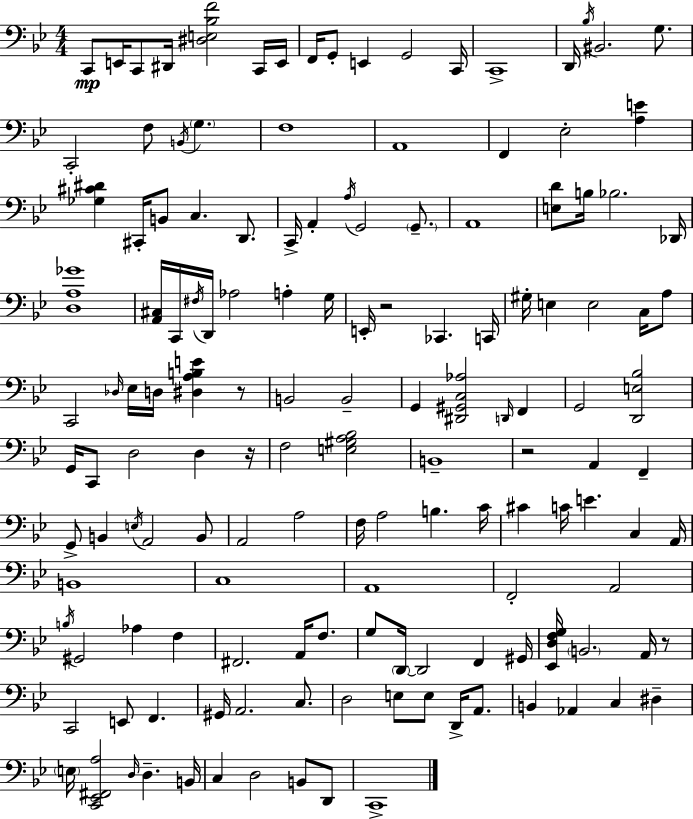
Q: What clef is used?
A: bass